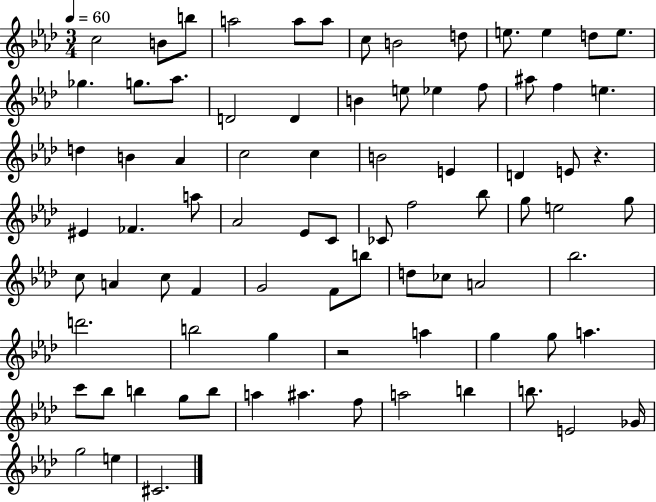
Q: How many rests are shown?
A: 2